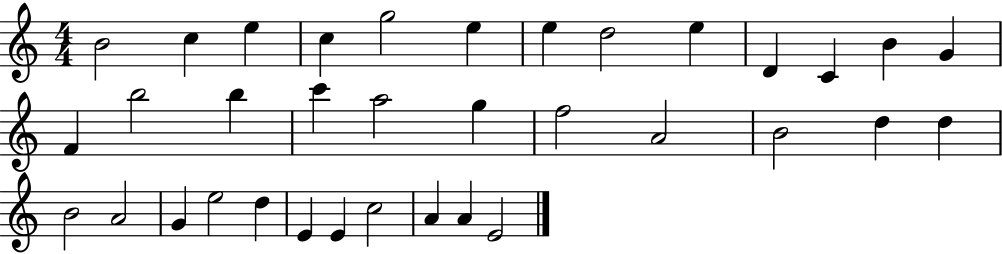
B4/h C5/q E5/q C5/q G5/h E5/q E5/q D5/h E5/q D4/q C4/q B4/q G4/q F4/q B5/h B5/q C6/q A5/h G5/q F5/h A4/h B4/h D5/q D5/q B4/h A4/h G4/q E5/h D5/q E4/q E4/q C5/h A4/q A4/q E4/h